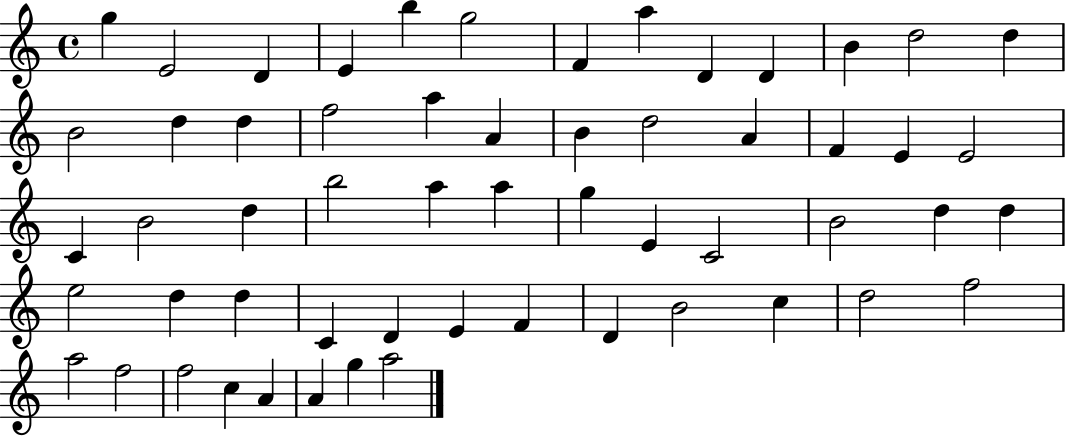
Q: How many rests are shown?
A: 0